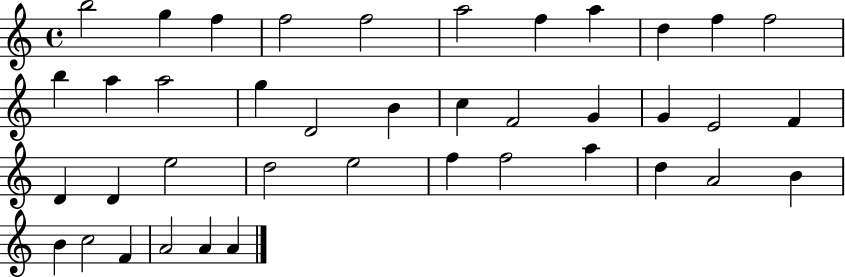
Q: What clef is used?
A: treble